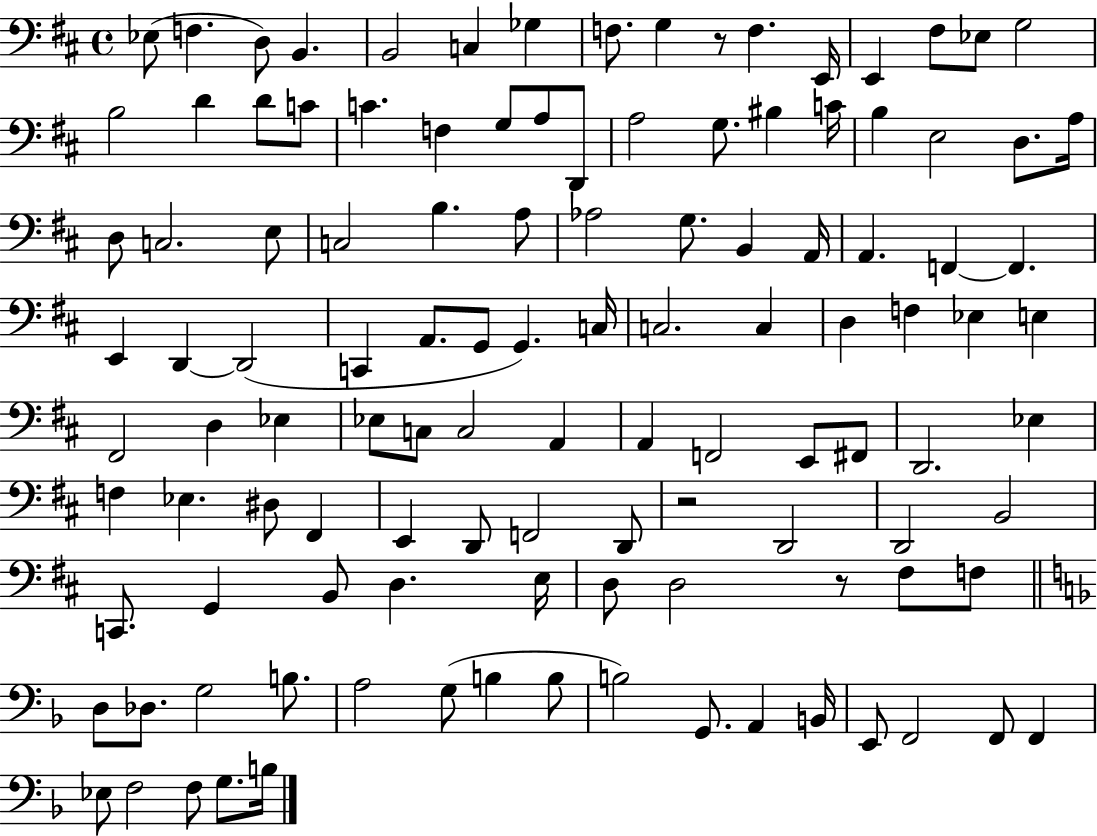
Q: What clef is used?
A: bass